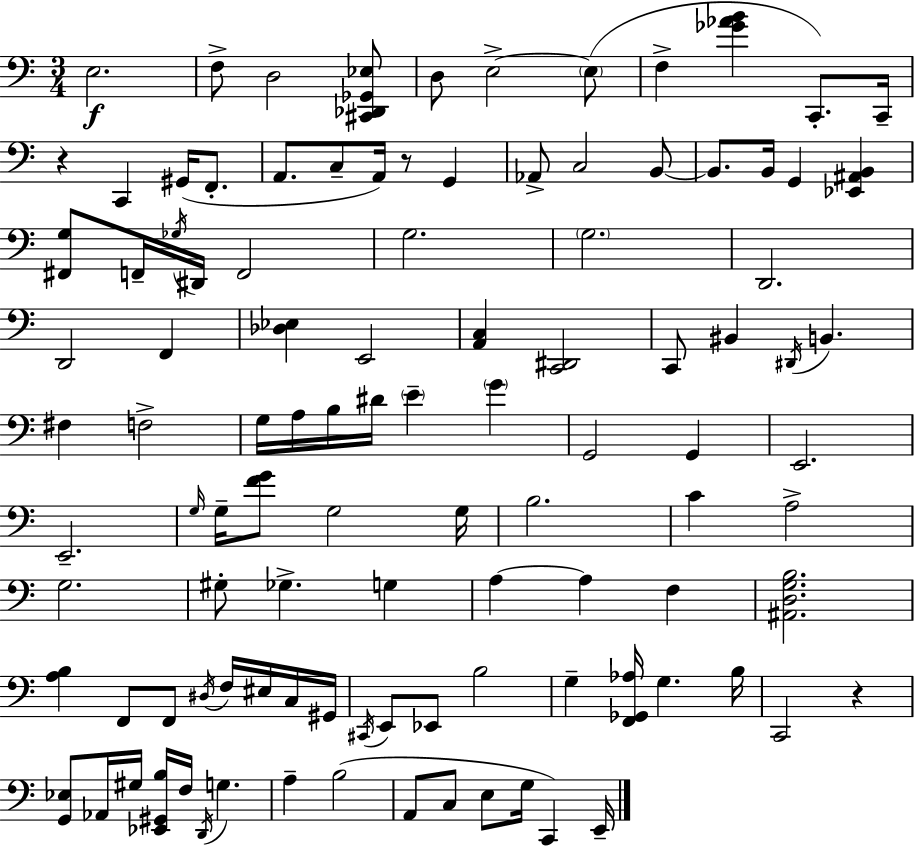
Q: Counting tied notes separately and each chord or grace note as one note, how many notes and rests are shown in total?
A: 106